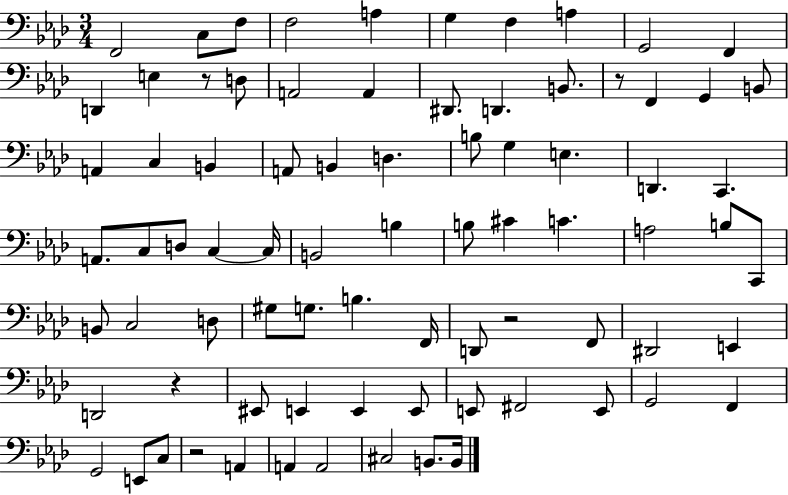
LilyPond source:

{
  \clef bass
  \numericTimeSignature
  \time 3/4
  \key aes \major
  f,2 c8 f8 | f2 a4 | g4 f4 a4 | g,2 f,4 | \break d,4 e4 r8 d8 | a,2 a,4 | dis,8. d,4. b,8. | r8 f,4 g,4 b,8 | \break a,4 c4 b,4 | a,8 b,4 d4. | b8 g4 e4. | d,4. c,4. | \break a,8. c8 d8 c4~ c16 | b,2 b4 | b8 cis'4 c'4. | a2 b8 c,8 | \break b,8 c2 d8 | gis8 g8. b4. f,16 | d,8 r2 f,8 | dis,2 e,4 | \break d,2 r4 | eis,8 e,4 e,4 e,8 | e,8 fis,2 e,8 | g,2 f,4 | \break g,2 e,8 c8 | r2 a,4 | a,4 a,2 | cis2 b,8. b,16 | \break \bar "|."
}